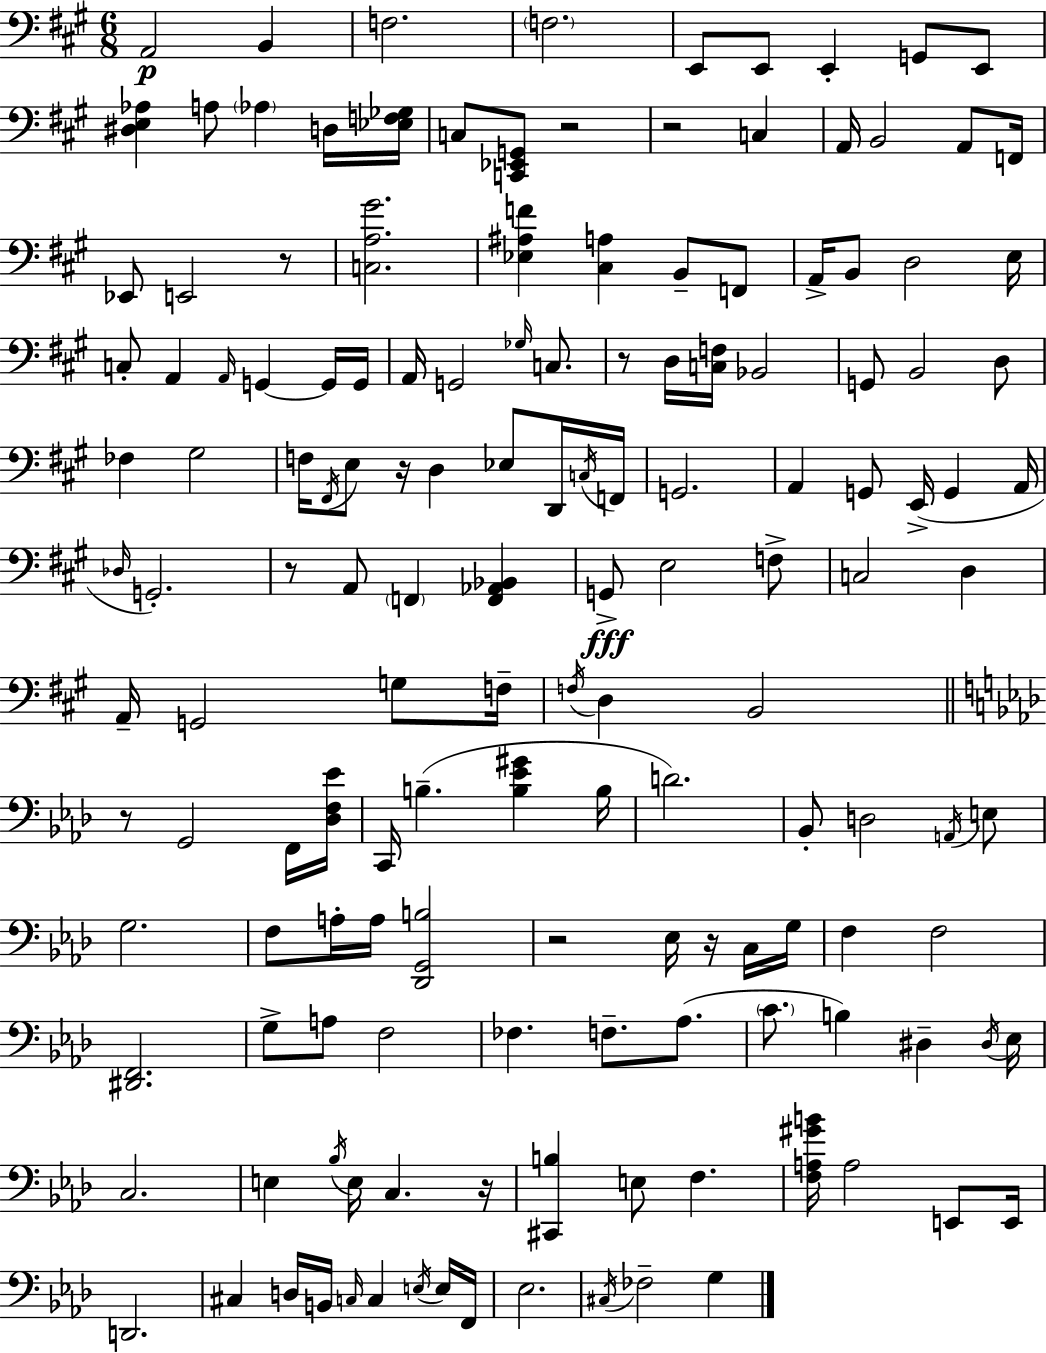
X:1
T:
M:6/8
L:1/8
K:A clef=bass
!p!A,,4 B,,2 | =F,6 | =F,6 | E,, E,, .E,,2 =G,, E,, |
[^D,E,_A,]2 =A, _A,2 =D,/2 [_E,=F,_G,]/2 | =C, [=C,,_E,,=G,,] z4 | z4 =C,2 | A,,/2 B,,4 A,, =F,,/2 |
_E,, =E,,4 z | [=C,A,G]6 | [_E,^A,=F]2 [C,=A,]2 !tenuto!B,, =F,, | !accent!A,,/2 B,, D,4 E,/2 |
.=C, A,,2 {A,,/2} =G,,2- =G,,/2 =G,,/2 | A,,/2 =G,,4 {_G,/2} =C,3/2 | z D,/2 [=C,=F,]/2 _B,,4 | =G,, B,,4 D, |
_F,2 G,4 | =F,/2 {/^F,,/2} E, z/2 D,2 _E, D,,/2 {/=C,/2} =F,,/2 | =G,,6 | A,,2 =G,, (!accent!E,,/2 =G,,2 A,,/2 |
{_D,/2} .=G,,6) | z A,, =F,,2 [=F,,_A,,_B,,]2 | !fff!!accent!=G,, E,4 !accent!=F, | =C,4 D,2 |
!tenuto!A,,/2 =G,,4 =G, !tenuto!=F,/2 | {/=F,/2} D,2 B,,4 ||
K:Ab clef=bass
z G,,4 F,,/2 [D,F,E]/2 | C,,/2 (!tenuto!=B,3 [=B,E^G]2 =B,/2 | =D6) | .B,, =D,4 {/=A,,/2} =E, |
G,6 | F, .=A,/2 =A,/2 [D,,G,,=B,]4 | z4 E,/2 z/2 C,/2 G,/2 | F,2 F,4 |
[^D,,F,,]6 | !accent!G, =A, F,4 | _F,3 !tenuto!=F,3/2 (A,3/2 | C3/2 =B,2) !tenuto!^D,2 {/^D,/2} E,/2 |
C,6 | =E,2 {/B,/2} =E,/2 C,3 z/2 | [^C,,=B,]2 =E, F,3 | [F,=A,^G=B]/2 =A,4 =E,, =E,,/2 |
=D,,6 | ^C,2 =D,/2 =B,,/2 {=C,/2} =C,2 {/=E,/2} =E,/2 F,,/2 | E,6 | {/^C,/2} !tenuto!_F,4 G,2 |]